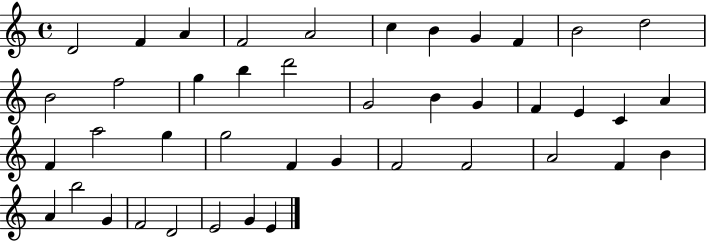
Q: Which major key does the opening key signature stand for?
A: C major